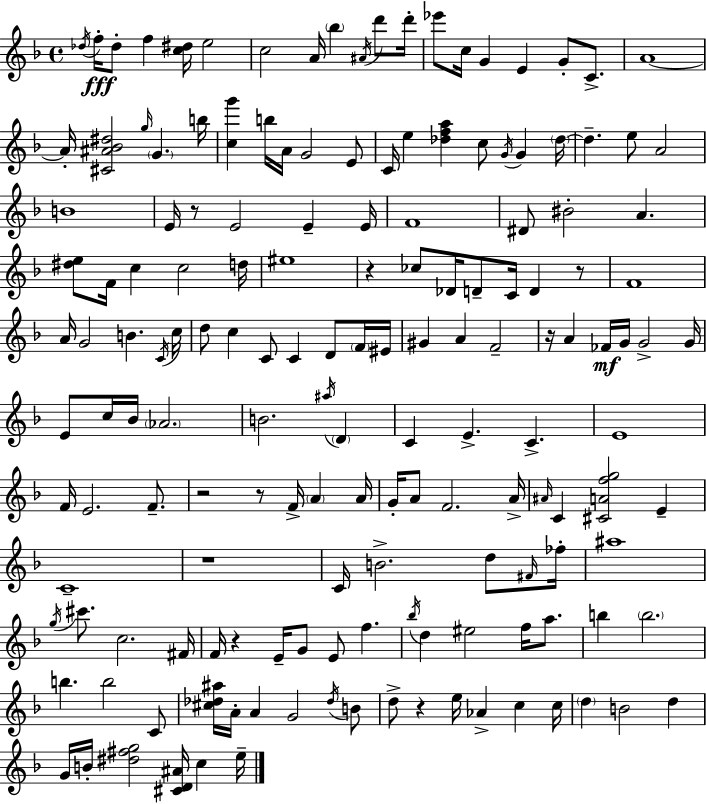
{Db5/s} F5/s Db5/e F5/q [C5,D#5]/s E5/h C5/h A4/s Bb5/q {A#4/s} D6/e D6/s Eb6/e C5/s G4/q E4/q G4/e C4/e. A4/w A4/s [C#4,A#4,Bb4,D#5]/h {G5/s} G4/q. B5/s [C5,G6]/q B5/s A4/s G4/h E4/e C4/s E5/q [Db5,F5,A5]/q C5/e {G4/s} G4/q Db5/s Db5/q. E5/e A4/h B4/w E4/s R/e E4/h E4/q E4/s F4/w D#4/e B#4/h A4/q. [D#5,E5]/e F4/s C5/q C5/h D5/s E#5/w R/q Cb5/e Db4/s D4/e C4/s D4/q R/e F4/w A4/s G4/h B4/q. {C4/s} C5/s D5/e C5/q C4/e C4/q D4/e F4/s E#4/s G#4/q A4/q F4/h R/s A4/q Fb4/s G4/s G4/h G4/s E4/e C5/s Bb4/s Ab4/h. B4/h. {A#5/s} D4/q C4/q E4/q. C4/q. E4/w F4/s E4/h. F4/e. R/h R/e F4/s A4/q A4/s G4/s A4/e F4/h. A4/s {A#4/s} C4/q [C#4,A4,F5,G5]/h E4/q C4/w R/w C4/s B4/h. D5/e {F#4/s} Fb5/s A#5/w {G5/s} C#6/e. C5/h. F#4/s F4/s R/q E4/s G4/e E4/e F5/q. {Bb5/s} D5/q E#5/h F5/s A5/e. B5/q B5/h. B5/q. B5/h C4/e [C#5,Db5,A#5]/s A4/s A4/q G4/h {Db5/s} B4/e D5/e R/q E5/s Ab4/q C5/q C5/s D5/q B4/h D5/q G4/s B4/s [D#5,F#5,G5]/h [C#4,D4,A#4]/s C5/q E5/s